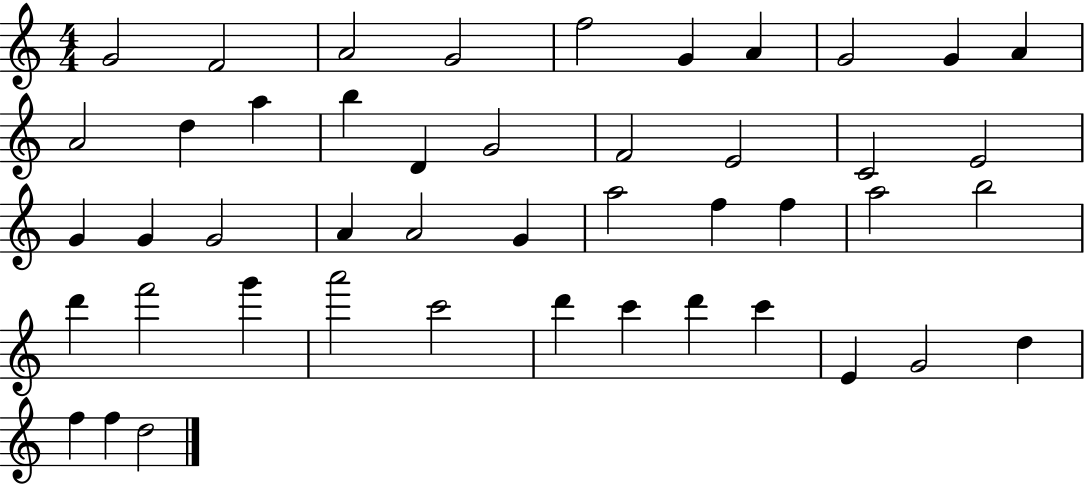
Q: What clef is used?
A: treble